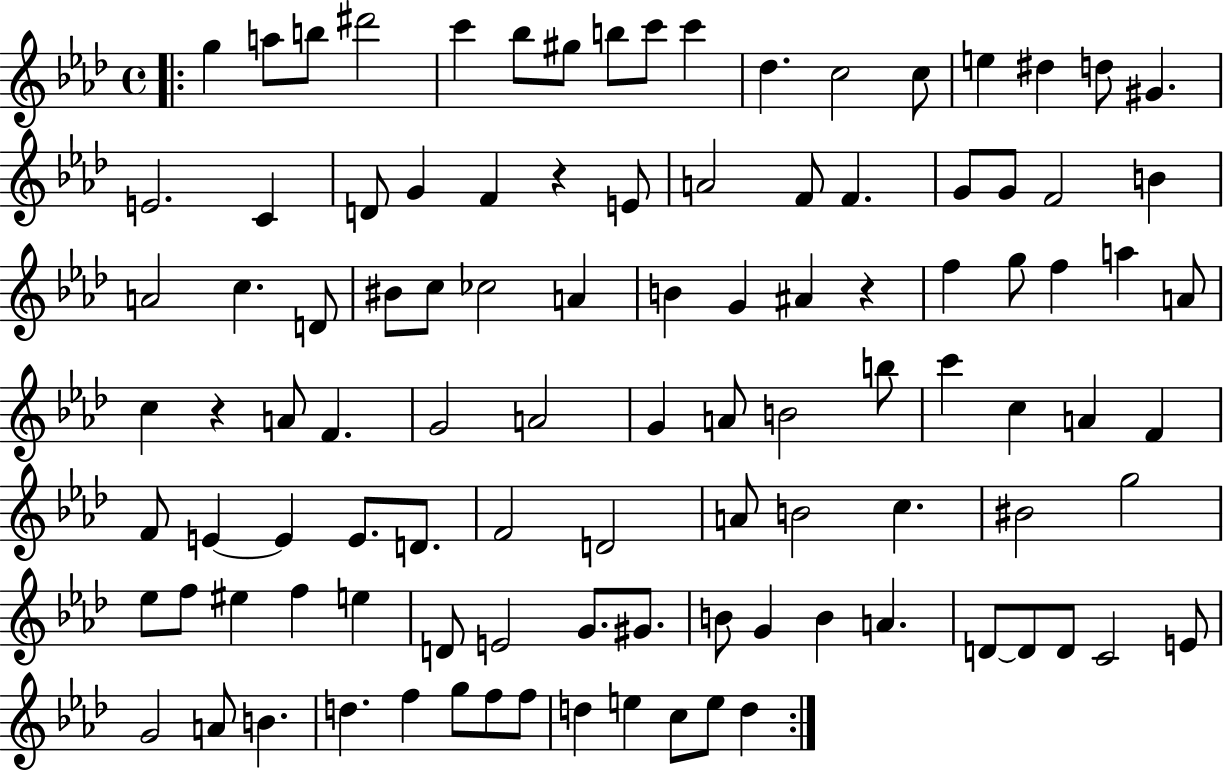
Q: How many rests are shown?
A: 3